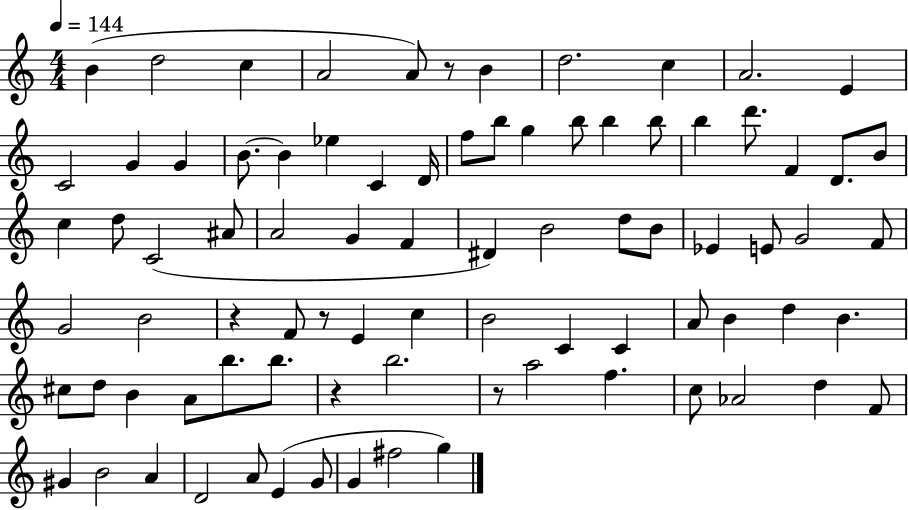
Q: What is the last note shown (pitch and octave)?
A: G5